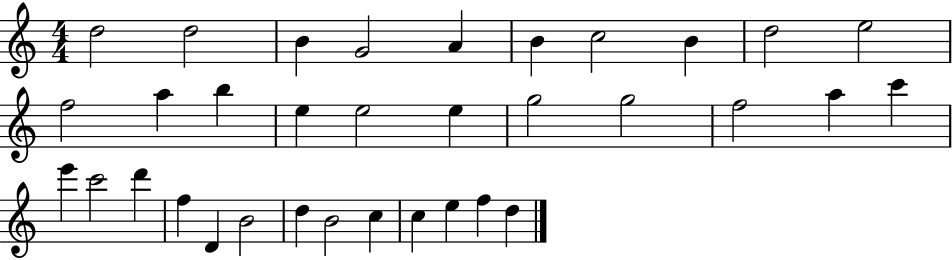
D5/h D5/h B4/q G4/h A4/q B4/q C5/h B4/q D5/h E5/h F5/h A5/q B5/q E5/q E5/h E5/q G5/h G5/h F5/h A5/q C6/q E6/q C6/h D6/q F5/q D4/q B4/h D5/q B4/h C5/q C5/q E5/q F5/q D5/q